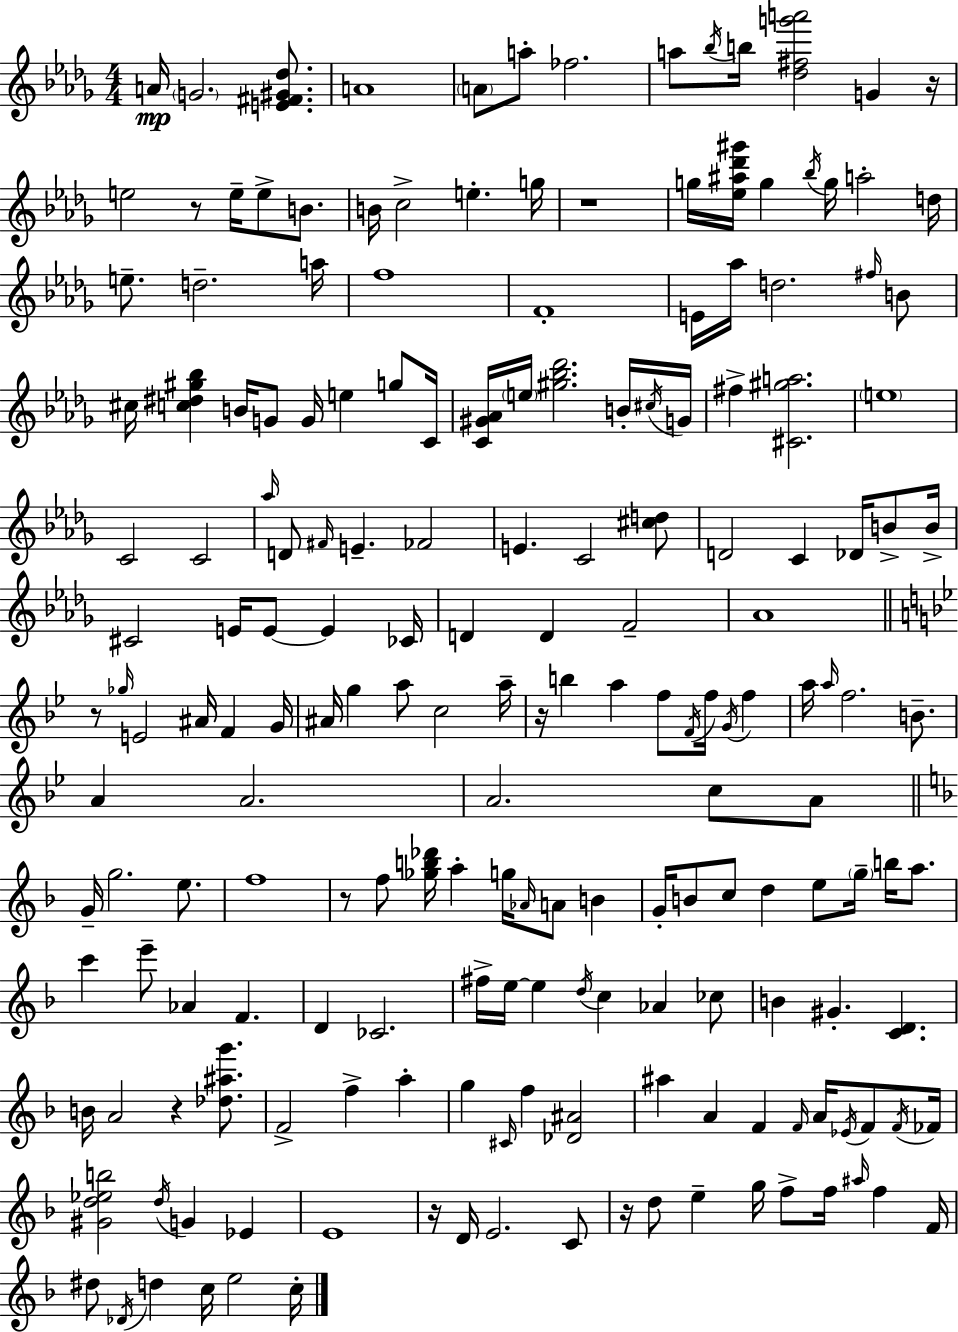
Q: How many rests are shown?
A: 9